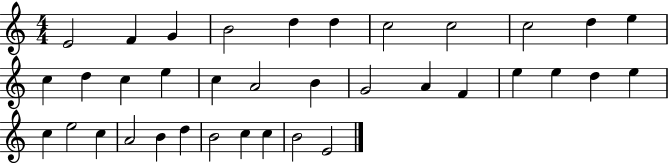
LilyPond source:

{
  \clef treble
  \numericTimeSignature
  \time 4/4
  \key c \major
  e'2 f'4 g'4 | b'2 d''4 d''4 | c''2 c''2 | c''2 d''4 e''4 | \break c''4 d''4 c''4 e''4 | c''4 a'2 b'4 | g'2 a'4 f'4 | e''4 e''4 d''4 e''4 | \break c''4 e''2 c''4 | a'2 b'4 d''4 | b'2 c''4 c''4 | b'2 e'2 | \break \bar "|."
}